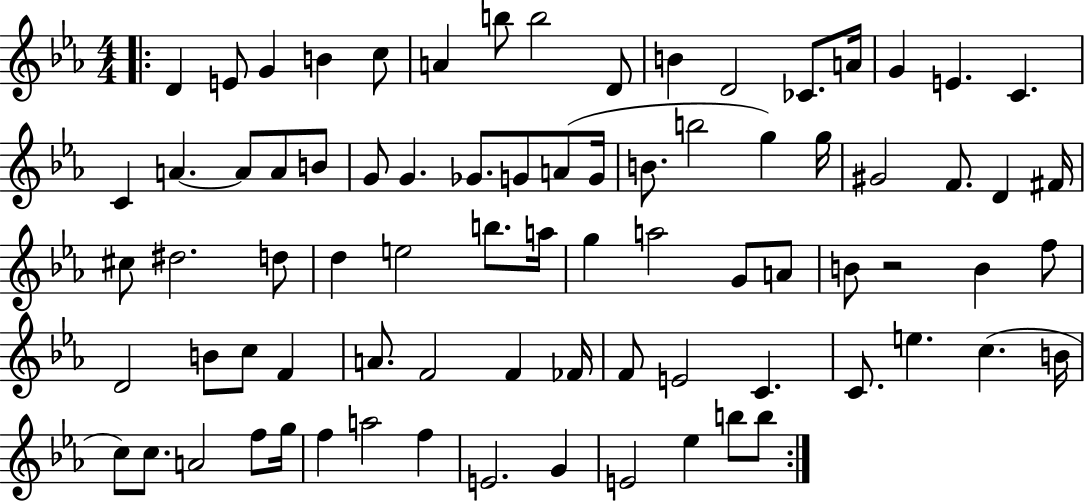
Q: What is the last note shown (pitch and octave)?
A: B5